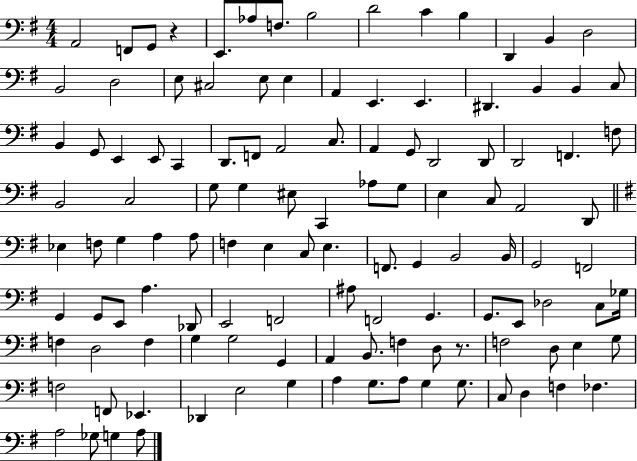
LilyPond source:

{
  \clef bass
  \numericTimeSignature
  \time 4/4
  \key g \major
  a,2 f,8 g,8 r4 | e,8. aes8 f8. b2 | d'2 c'4 b4 | d,4 b,4 d2 | \break b,2 d2 | e8 cis2 e8 e4 | a,4 e,4. e,4. | dis,4. b,4 b,4 c8 | \break b,4 g,8 e,4 e,8 c,4 | d,8. f,8 a,2 c8. | a,4 g,8 d,2 d,8 | d,2 f,4. f8 | \break b,2 c2 | g8 g4 eis8 c,4 aes8 g8 | e4 c8 a,2 d,8 | \bar "||" \break \key e \minor ees4 f8 g4 a4 a8 | f4 e4 c8 e4. | f,8. g,4 b,2 b,16 | g,2 f,2 | \break g,4 g,8 e,8 a4. des,8 | e,2 f,2 | ais8 f,2 g,4. | g,8. e,8 des2 c8 ges16 | \break f4 d2 f4 | g4 g2 g,4 | a,4 b,8. f4 d8 r8. | f2 d8 e4 g8 | \break f2 f,8 ees,4. | des,4 e2 g4 | a4 g8. a8 g4 g8. | c8 d4 f4 fes4. | \break a2 ges8 g4 a8 | \bar "|."
}